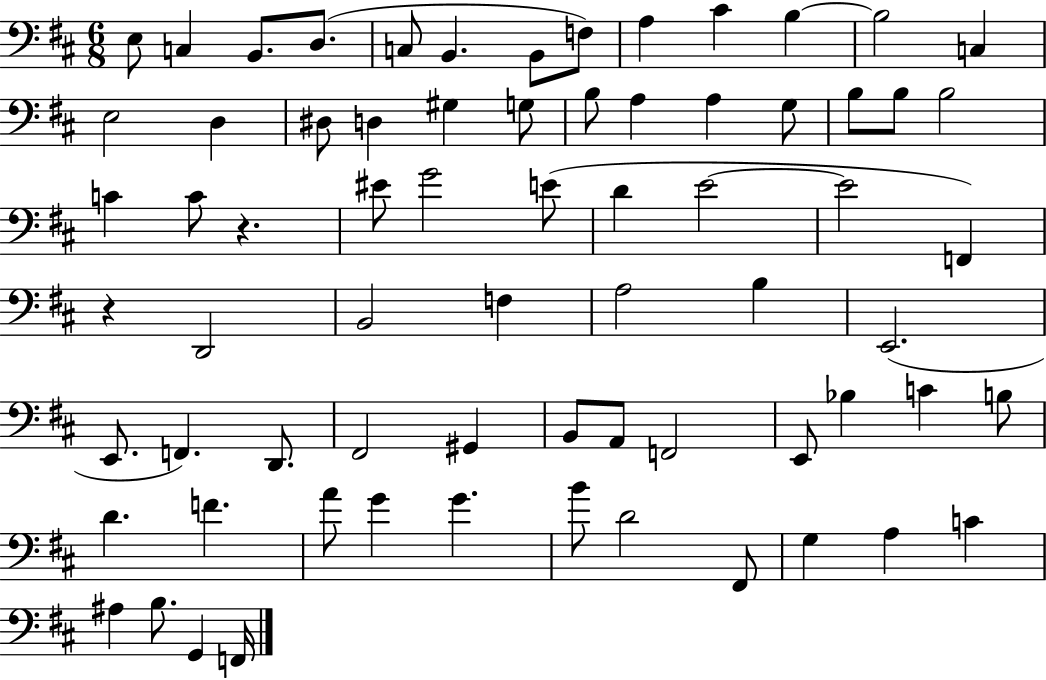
{
  \clef bass
  \numericTimeSignature
  \time 6/8
  \key d \major
  e8 c4 b,8. d8.( | c8 b,4. b,8 f8) | a4 cis'4 b4~ | b2 c4 | \break e2 d4 | dis8 d4 gis4 g8 | b8 a4 a4 g8 | b8 b8 b2 | \break c'4 c'8 r4. | eis'8 g'2 e'8( | d'4 e'2~ | e'2 f,4) | \break r4 d,2 | b,2 f4 | a2 b4 | e,2.( | \break e,8. f,4.) d,8. | fis,2 gis,4 | b,8 a,8 f,2 | e,8 bes4 c'4 b8 | \break d'4. f'4. | a'8 g'4 g'4. | b'8 d'2 fis,8 | g4 a4 c'4 | \break ais4 b8. g,4 f,16 | \bar "|."
}